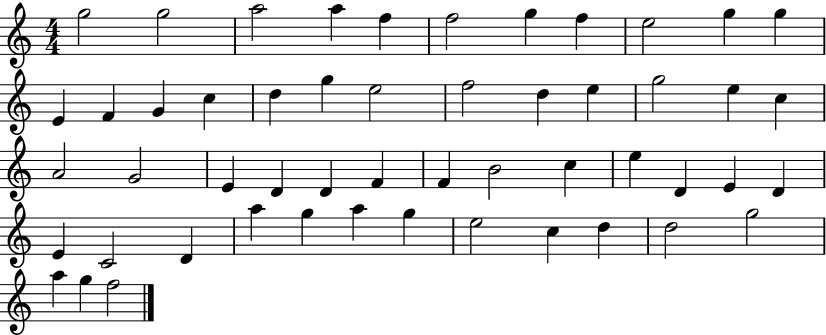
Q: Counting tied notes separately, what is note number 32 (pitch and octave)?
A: B4